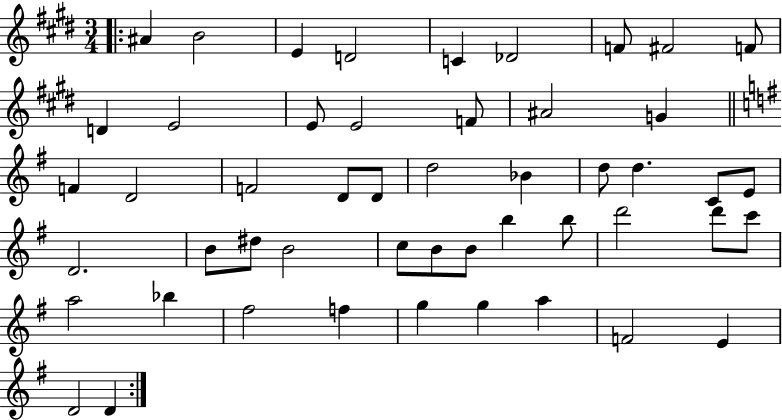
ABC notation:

X:1
T:
M:3/4
L:1/8
K:E
|: ^A2 B4 | E2 =D4 | =C2 _D4 | =F ^F4 =F |
=D2 E4 | E E4 =F | ^A4 =G2 ||
K:Em
=F2 D4 | =F4 D D | d4 _B2 | d d3 C E |
D6 | B ^d B4 | c B B b2 b | d'4 d' c' |
a4 _b2 | f4 =f2 | g2 g2 a2 | =F4 E2 |
D4 D2 :|